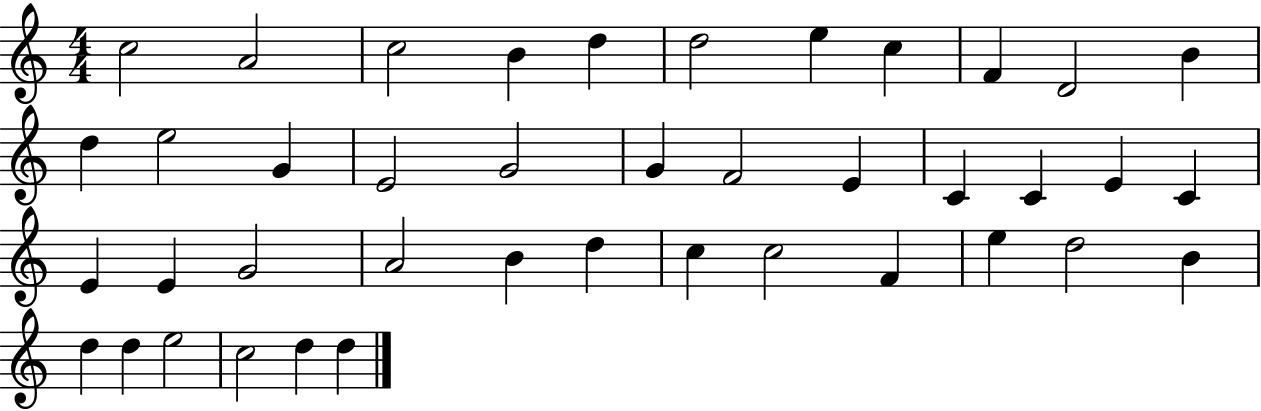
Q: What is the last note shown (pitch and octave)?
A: D5